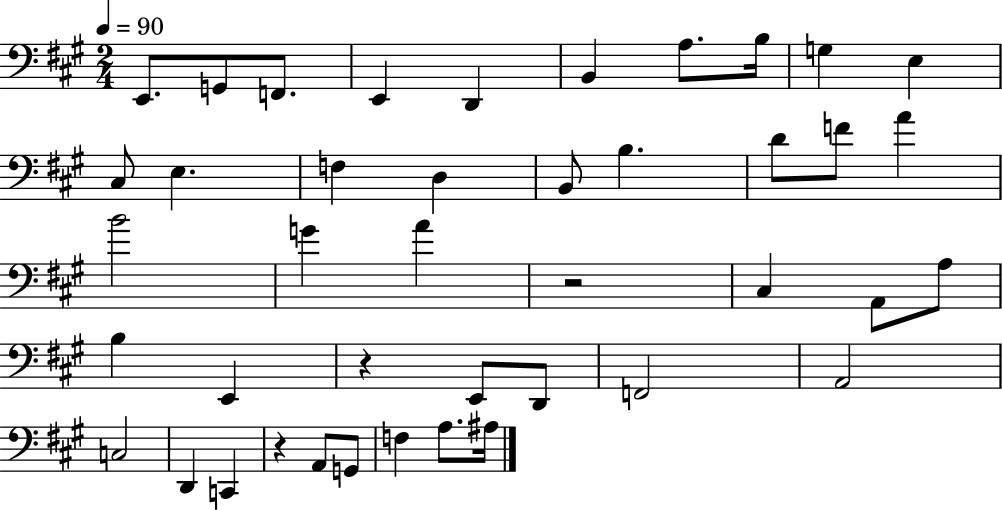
{
  \clef bass
  \numericTimeSignature
  \time 2/4
  \key a \major
  \tempo 4 = 90
  e,8. g,8 f,8. | e,4 d,4 | b,4 a8. b16 | g4 e4 | \break cis8 e4. | f4 d4 | b,8 b4. | d'8 f'8 a'4 | \break b'2 | g'4 a'4 | r2 | cis4 a,8 a8 | \break b4 e,4 | r4 e,8 d,8 | f,2 | a,2 | \break c2 | d,4 c,4 | r4 a,8 g,8 | f4 a8. ais16 | \break \bar "|."
}